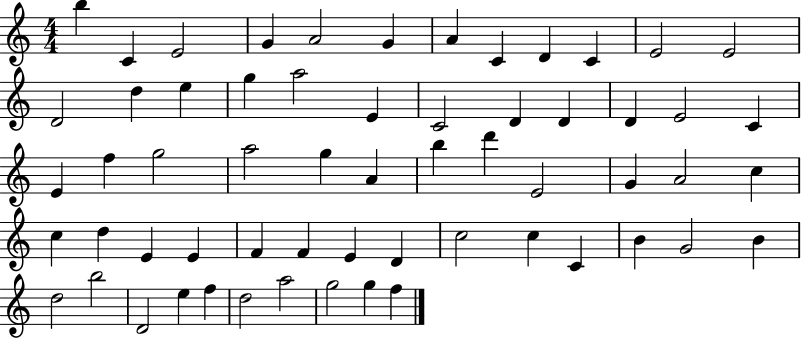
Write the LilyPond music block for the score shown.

{
  \clef treble
  \numericTimeSignature
  \time 4/4
  \key c \major
  b''4 c'4 e'2 | g'4 a'2 g'4 | a'4 c'4 d'4 c'4 | e'2 e'2 | \break d'2 d''4 e''4 | g''4 a''2 e'4 | c'2 d'4 d'4 | d'4 e'2 c'4 | \break e'4 f''4 g''2 | a''2 g''4 a'4 | b''4 d'''4 e'2 | g'4 a'2 c''4 | \break c''4 d''4 e'4 e'4 | f'4 f'4 e'4 d'4 | c''2 c''4 c'4 | b'4 g'2 b'4 | \break d''2 b''2 | d'2 e''4 f''4 | d''2 a''2 | g''2 g''4 f''4 | \break \bar "|."
}